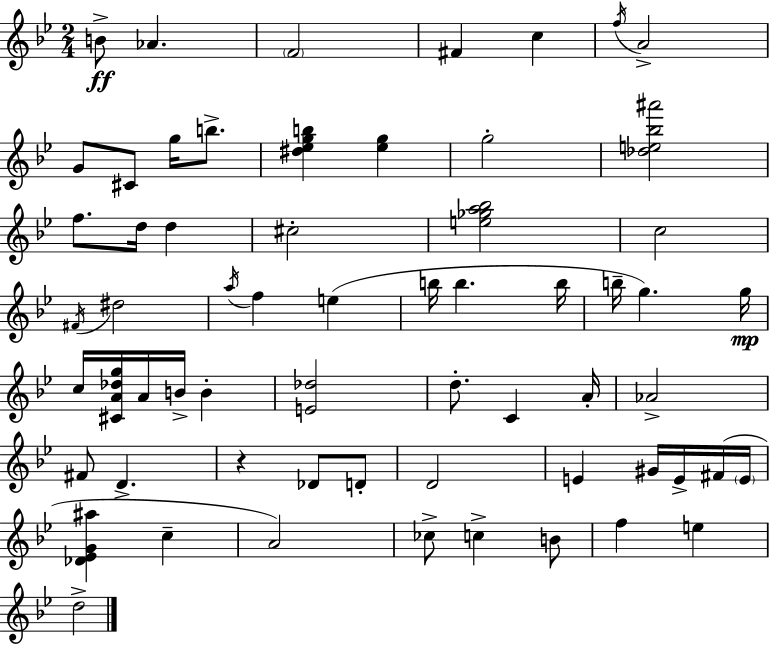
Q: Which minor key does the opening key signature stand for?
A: G minor